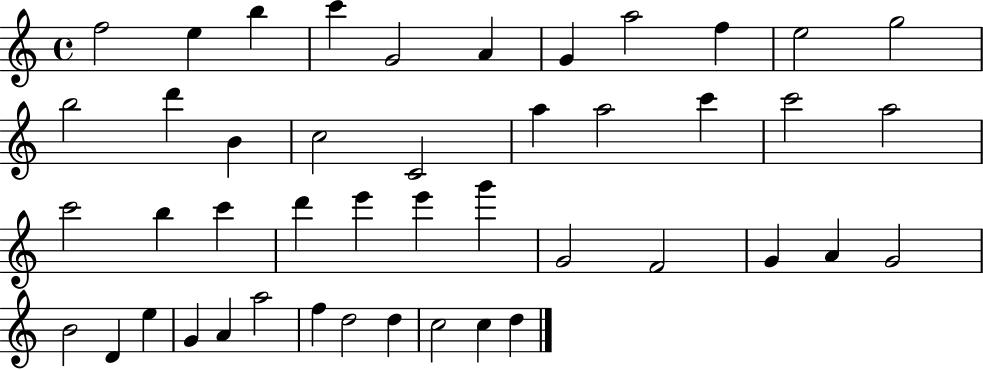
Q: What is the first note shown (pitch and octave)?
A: F5